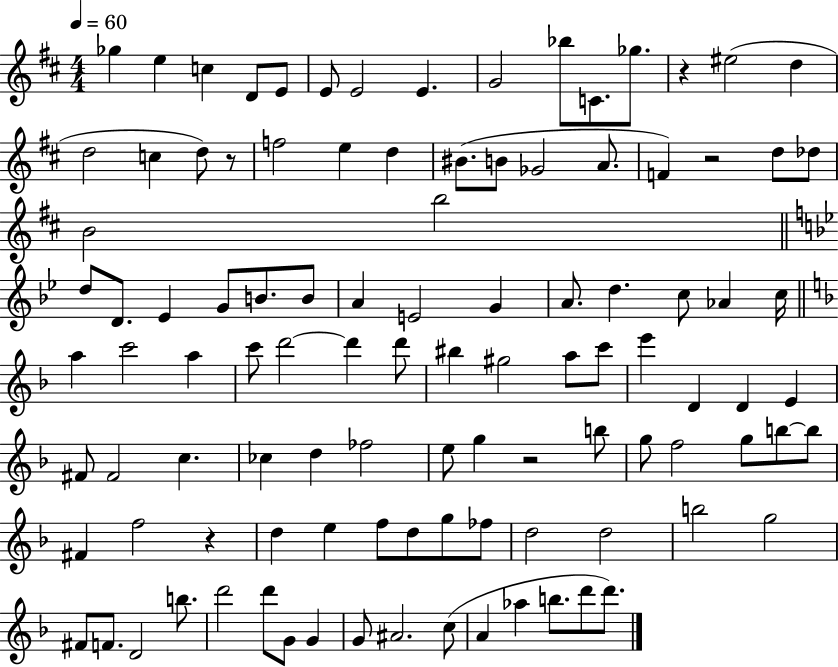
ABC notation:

X:1
T:
M:4/4
L:1/8
Q:1/4=60
K:D
_g2 e2 =c2 D E | E E4 E3 | G4 _b =C3/2 _g3/2 | z2 (^e4 d2 |
d4 =c2 d) z | =f4 e2 d2 | (^B3/2 =B _G4 A3/2 | =F2) z4 d _d |
B4 b4 ||
K:Bb
d D3/2 E2 G =B3/2 =B | A2 =E4 G2 | A3/2 d3 c _A2 c/2 ||
K:F
a2 c'4 a2 | c' d'4- d'2 d' | ^b2 ^g4 a c' | e'2 D2 D2 E2 |
^F ^F4 c3 | _c2 d2 _f4 | e g2 z4 =b | g f4 g =b- =b |
^F2 =f4 z2 | d2 e2 f d g _f | d4 d4 | =b4 g4 |
^F =F3/2 D4 =b3/2 | d'4 d' G G2 | G ^A6 (c | A2 _a2 =b3/2 d' d'3/2) |]